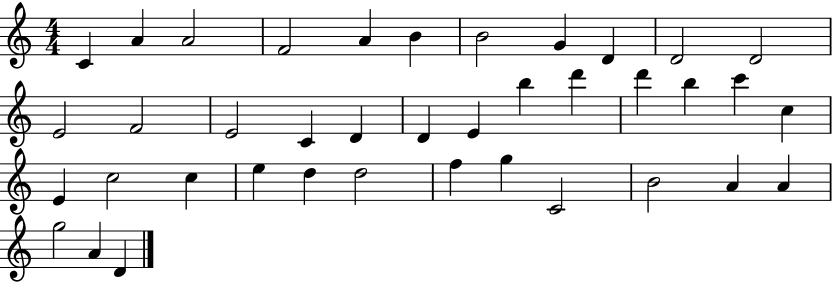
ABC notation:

X:1
T:
M:4/4
L:1/8
K:C
C2 A2 A4 | F4 A2 B2 | B4 G2 D2 | D4 D4 |
E4 F4 | E4 C2 D2 | D2 E2 b2 d'2 | d'2 b2 c'2 c2 |
E2 c4 c2 | e2 d2 d4 | f2 g2 C4 | B4 A2 A2 |
g4 A2 D2 |]